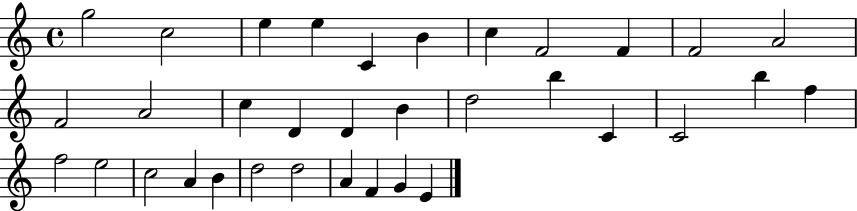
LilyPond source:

{
  \clef treble
  \time 4/4
  \defaultTimeSignature
  \key c \major
  g''2 c''2 | e''4 e''4 c'4 b'4 | c''4 f'2 f'4 | f'2 a'2 | \break f'2 a'2 | c''4 d'4 d'4 b'4 | d''2 b''4 c'4 | c'2 b''4 f''4 | \break f''2 e''2 | c''2 a'4 b'4 | d''2 d''2 | a'4 f'4 g'4 e'4 | \break \bar "|."
}